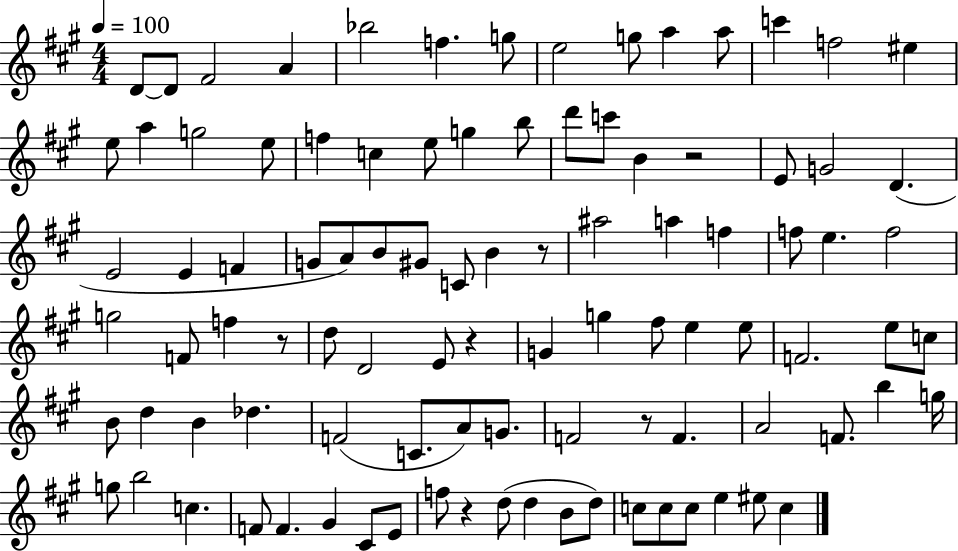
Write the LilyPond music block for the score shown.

{
  \clef treble
  \numericTimeSignature
  \time 4/4
  \key a \major
  \tempo 4 = 100
  d'8~ d'8 fis'2 a'4 | bes''2 f''4. g''8 | e''2 g''8 a''4 a''8 | c'''4 f''2 eis''4 | \break e''8 a''4 g''2 e''8 | f''4 c''4 e''8 g''4 b''8 | d'''8 c'''8 b'4 r2 | e'8 g'2 d'4.( | \break e'2 e'4 f'4 | g'8 a'8) b'8 gis'8 c'8 b'4 r8 | ais''2 a''4 f''4 | f''8 e''4. f''2 | \break g''2 f'8 f''4 r8 | d''8 d'2 e'8 r4 | g'4 g''4 fis''8 e''4 e''8 | f'2. e''8 c''8 | \break b'8 d''4 b'4 des''4. | f'2( c'8. a'8) g'8. | f'2 r8 f'4. | a'2 f'8. b''4 g''16 | \break g''8 b''2 c''4. | f'8 f'4. gis'4 cis'8 e'8 | f''8 r4 d''8( d''4 b'8 d''8) | c''8 c''8 c''8 e''4 eis''8 c''4 | \break \bar "|."
}